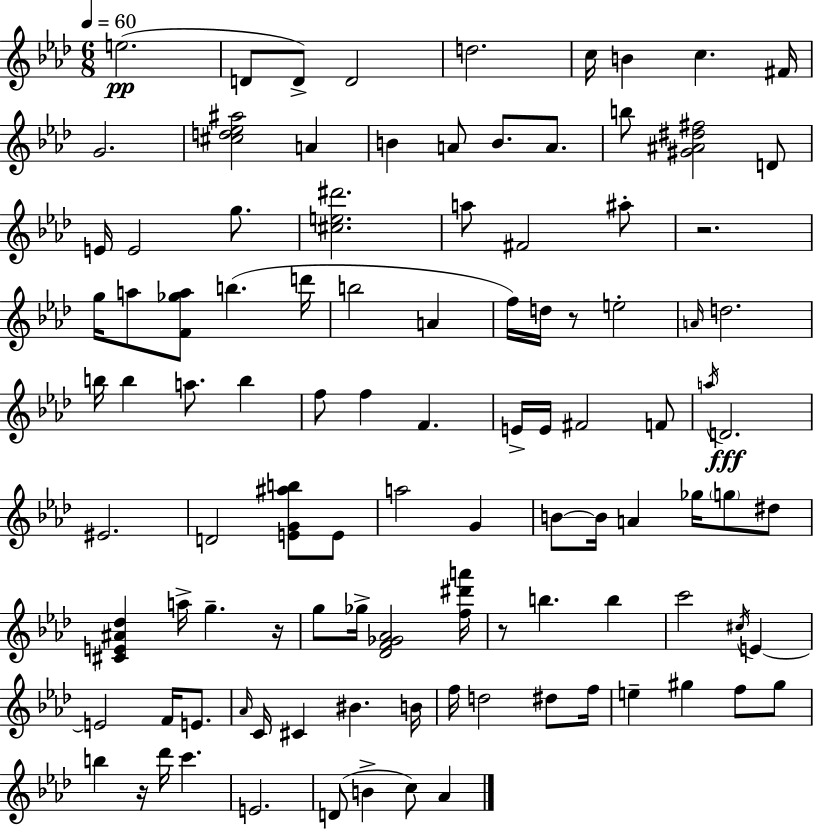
{
  \clef treble
  \numericTimeSignature
  \time 6/8
  \key f \minor
  \tempo 4 = 60
  e''2.(\pp | d'8 d'8->) d'2 | d''2. | c''16 b'4 c''4. fis'16 | \break g'2. | <cis'' d'' ees'' ais''>2 a'4 | b'4 a'8 b'8. a'8. | b''8 <gis' ais' dis'' fis''>2 d'8 | \break e'16 e'2 g''8. | <cis'' e'' dis'''>2. | a''8 fis'2 ais''8-. | r2. | \break g''16 a''8 <f' ges'' a''>8 b''4.( d'''16 | b''2 a'4 | f''16) d''16 r8 e''2-. | \grace { a'16 } d''2. | \break b''16 b''4 a''8. b''4 | f''8 f''4 f'4. | e'16-> e'16 fis'2 f'8 | \acciaccatura { a''16 } d'2.\fff | \break eis'2. | d'2 <e' g' ais'' b''>8 e'8 | a''2 g'4 | b'8~ b'16 a'4 ges''16 \parenthesize g''8 dis''8 | \break <cis' e' ais' des''>4 a''16-> g''4.-- r16 | g''8 ges''16-> <des' f' ges' aes'>2 <f'' dis''' a'''>16 | r8 b''4. b''4 | c'''2 \acciaccatura { cis''16 } e'4~ | \break e'2 f'16 e'8. | \grace { aes'16 } c'16 cis'4 bis'4. b'16 | f''16 d''2 dis''8 f''16 | e''4-- gis''4 f''8 gis''8 | \break b''4 r16 des'''16 c'''4. | e'2. | d'8( b'4-> c''8) aes'4 | \bar "|."
}